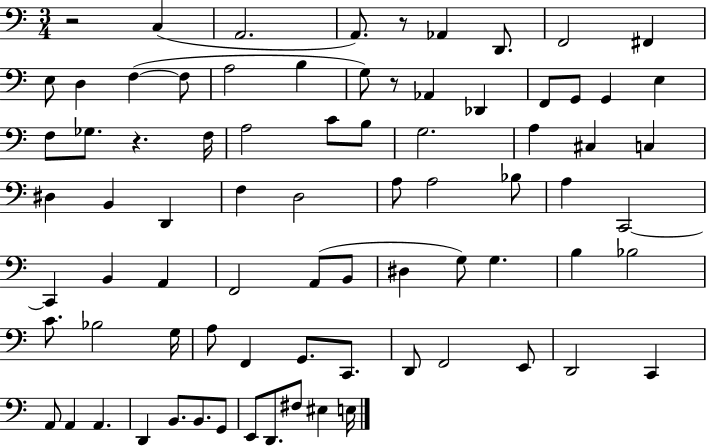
X:1
T:
M:3/4
L:1/8
K:C clef=bass
z4 (C,2 | A,,6 | A,,3/2) z _A,,2 D,,3/2 | F,,4 ^F,,2 |
E, D,2 (F,2- F, | A,4 B,2 | G,) z _A,,2 _D,,2 | F,, G,, G,,2 E,2 |
F, _G,3/2 z3 F,/2 | A,4 C B, | G,6 | A,2 ^C,2 =C,2 |
^D,2 B,,2 =D,,2 | F,2 D,4 | A, A,4 _B, | A,2 C,,4- |
C,,2 B,,2 A,,2 | F,,4 (A,, B,, | ^D,2 G,) G,3 | B,2 _B,4 |
C3/2 _B,4 G,/2 | A, F,,2 G,,3/2 C,,3/2 | D,, F,,4 E,, | D,,4 C,,2 |
A,, A,,2 A,,3 | D,,2 B,,3/2 B,,3/2 G,, | E,, D,,3/2 ^F, ^E,2 =E,/2 |]